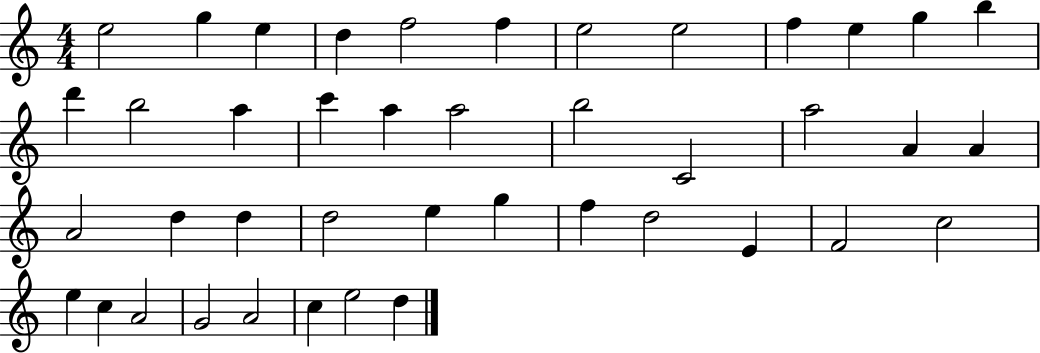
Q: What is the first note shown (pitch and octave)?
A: E5